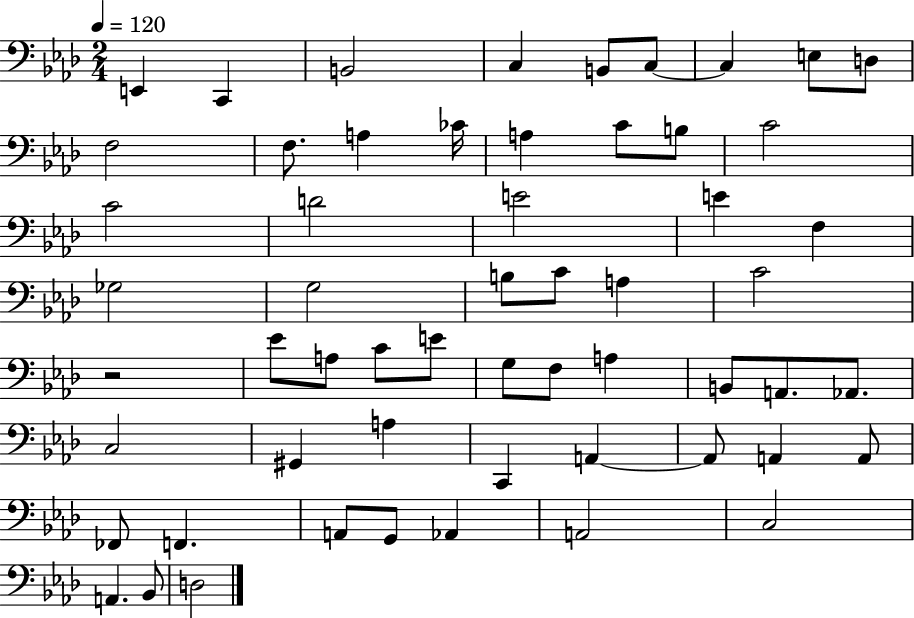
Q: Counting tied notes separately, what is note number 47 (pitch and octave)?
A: Fb2